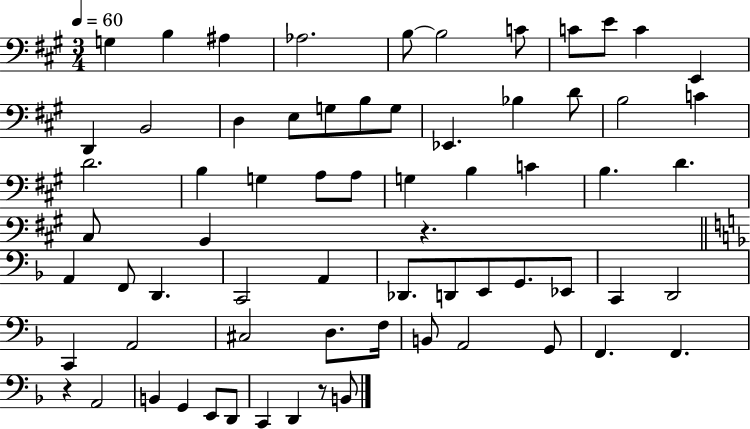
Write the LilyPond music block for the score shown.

{
  \clef bass
  \numericTimeSignature
  \time 3/4
  \key a \major
  \tempo 4 = 60
  g4 b4 ais4 | aes2. | b8~ b2 c'8 | c'8 e'8 c'4 e,4 | \break d,4 b,2 | d4 e8 g8 b8 g8 | ees,4. bes4 d'8 | b2 c'4 | \break d'2. | b4 g4 a8 a8 | g4 b4 c'4 | b4. d'4. | \break cis8 b,4 r4. | \bar "||" \break \key f \major a,4 f,8 d,4. | c,2 a,4 | des,8. d,8 e,8 g,8. ees,8 | c,4 d,2 | \break c,4 a,2 | cis2 d8. f16 | b,8 a,2 g,8 | f,4. f,4. | \break r4 a,2 | b,4 g,4 e,8 d,8 | c,4 d,4 r8 b,8 | \bar "|."
}